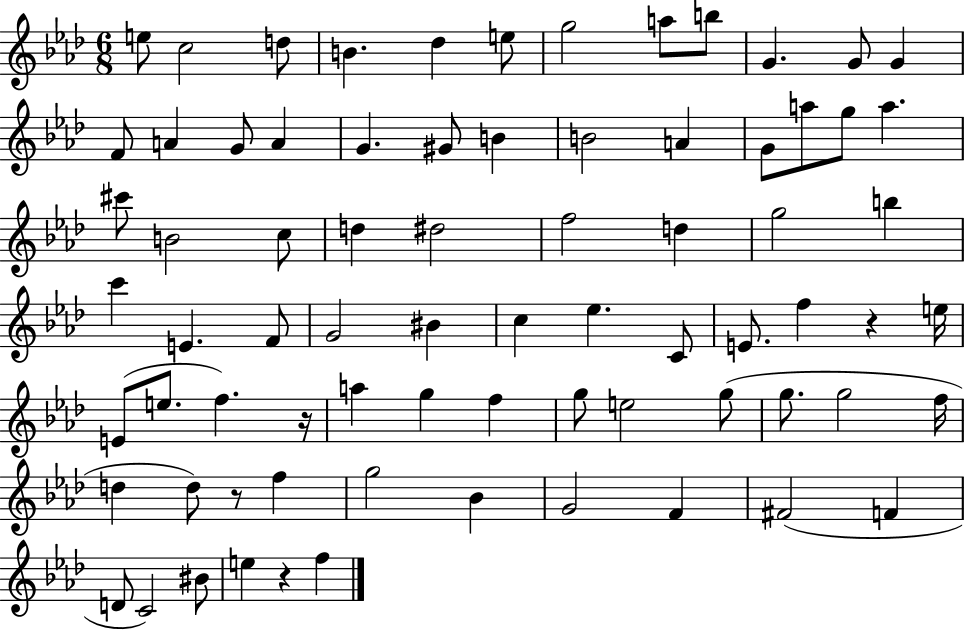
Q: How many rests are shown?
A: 4